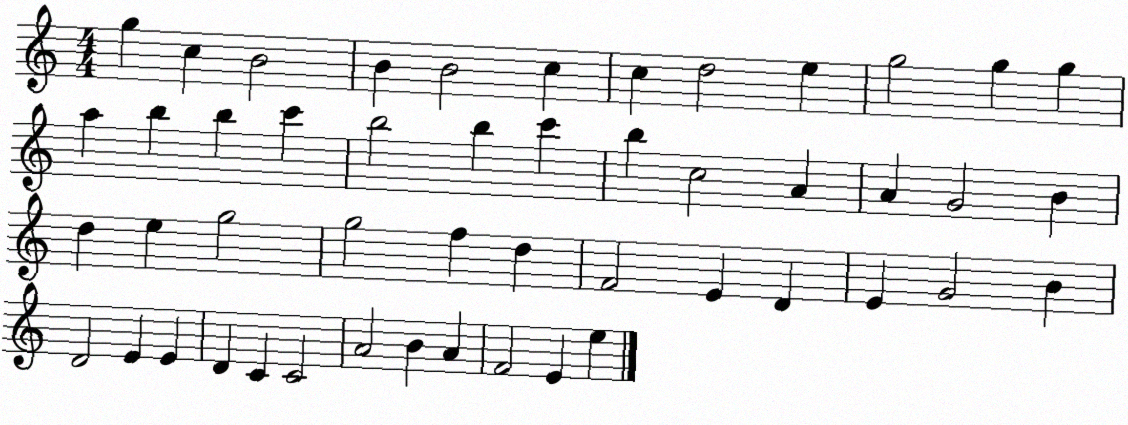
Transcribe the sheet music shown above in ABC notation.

X:1
T:
M:4/4
L:1/8
K:C
g2 c2 B4 | B2 B4 c2 | c2 d4 e2 | g4 g2 g2 |
a2 b2 b2 c'2 | b4 b2 c'2 | b2 c4 A2 | A2 G4 B2 |
d2 e2 g4 | g4 f2 d2 | F4 E2 D2 | E2 G4 B2 |
D4 E2 E2 | D2 C2 C4 | A4 B2 A2 | F4 E2 e2 |]